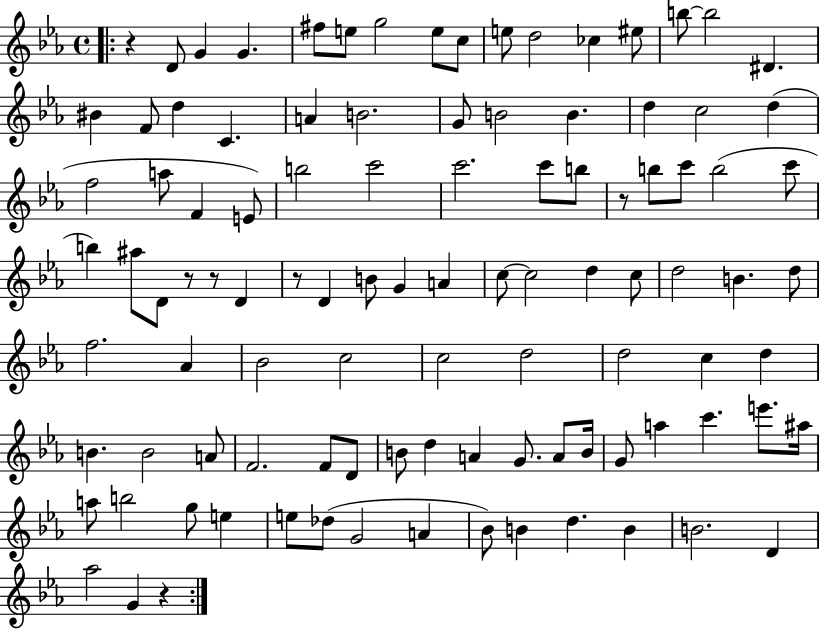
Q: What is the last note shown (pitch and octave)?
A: G4